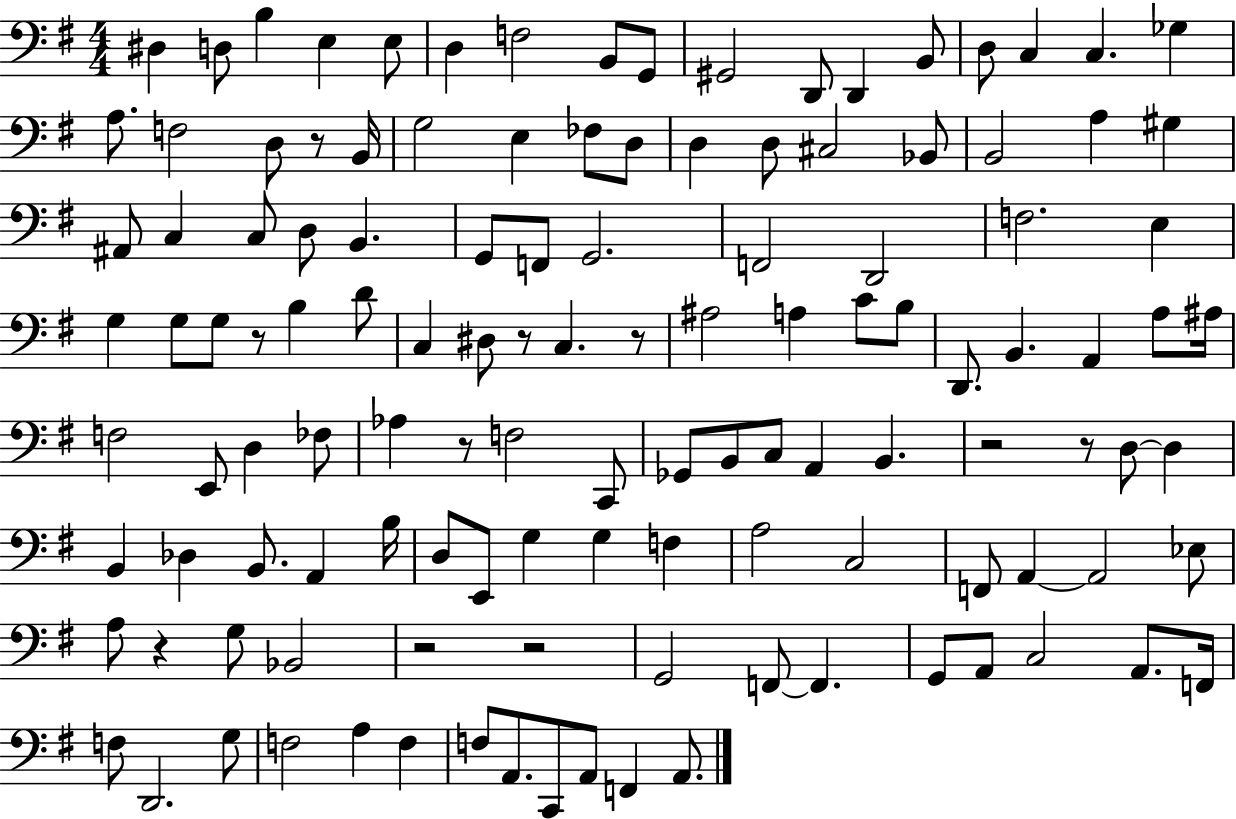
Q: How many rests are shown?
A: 10